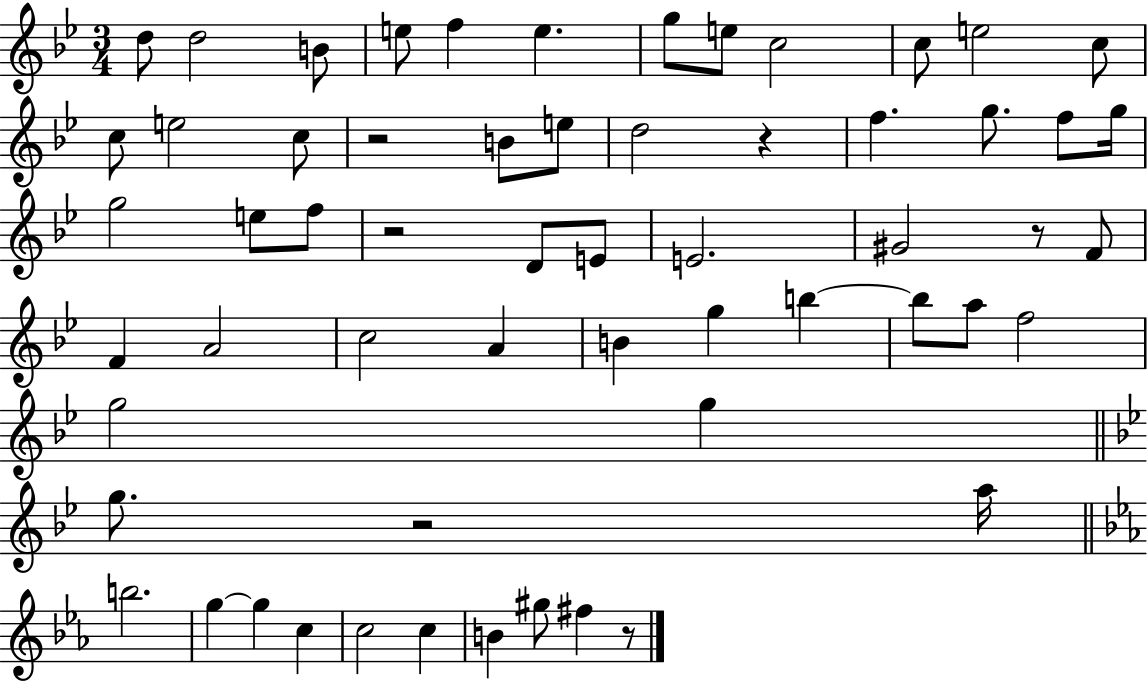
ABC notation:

X:1
T:
M:3/4
L:1/8
K:Bb
d d4 =B | =e f2 =e3 | g =e c4 | c =e4 c |
c =e4 c | z4 =B =e | d4 z2 | f3 g3/2 f g/2 |
g4 =e f | z4 D =E | =E6 | ^G4 z F |
F2 A4 | c4 A2 | =B2 g2 =b2- | =b a f4 |
g4 g2 ||
K:Gm
g3/2 z4 a/2 ||
K:Eb
=b6 | g2- g2 c2 | c4 c2 | =B2 ^g ^f2 z |]